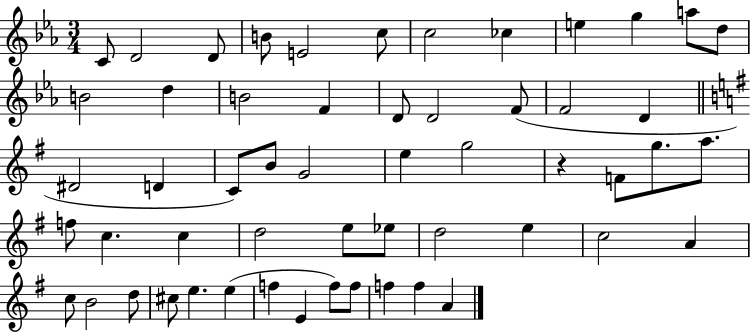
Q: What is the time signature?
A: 3/4